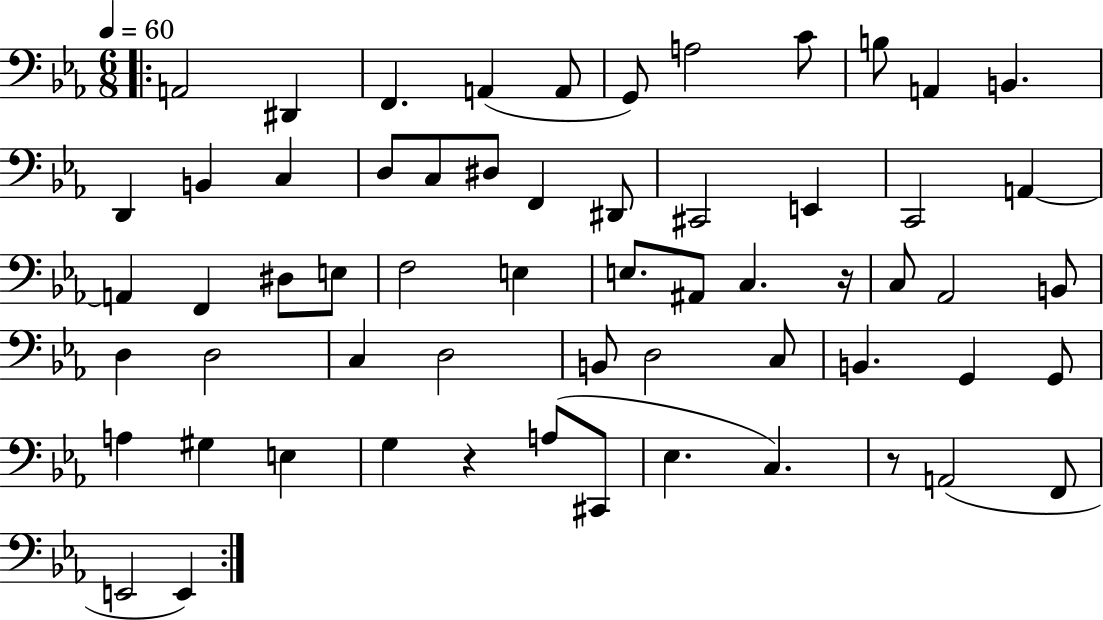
{
  \clef bass
  \numericTimeSignature
  \time 6/8
  \key ees \major
  \tempo 4 = 60
  \repeat volta 2 { \bar ".|:" a,2 dis,4 | f,4. a,4( a,8 | g,8) a2 c'8 | b8 a,4 b,4. | \break d,4 b,4 c4 | d8 c8 dis8 f,4 dis,8 | cis,2 e,4 | c,2 a,4~ | \break a,4 f,4 dis8 e8 | f2 e4 | e8. ais,8 c4. r16 | c8 aes,2 b,8 | \break d4 d2 | c4 d2 | b,8 d2 c8 | b,4. g,4 g,8 | \break a4 gis4 e4 | g4 r4 a8( cis,8 | ees4. c4.) | r8 a,2( f,8 | \break e,2 e,4) | }
}